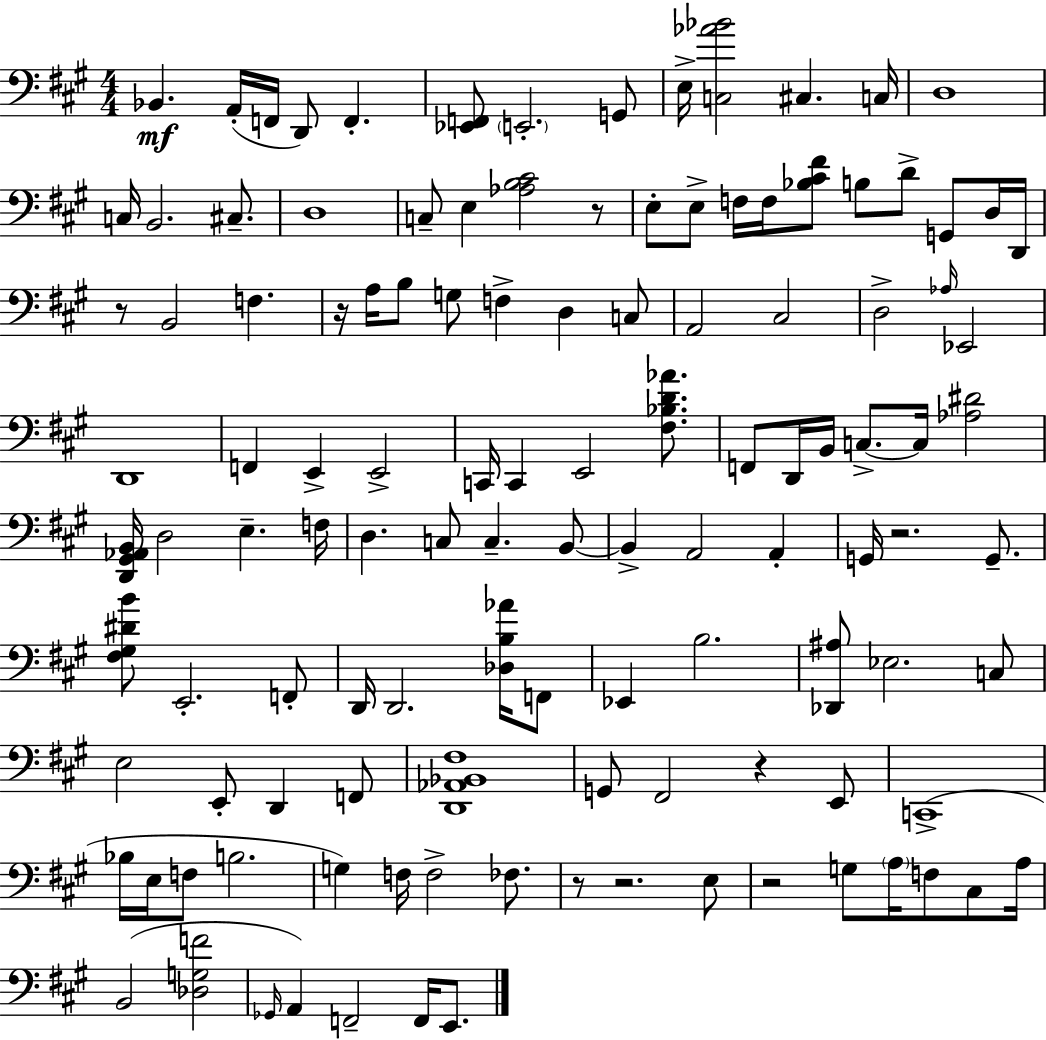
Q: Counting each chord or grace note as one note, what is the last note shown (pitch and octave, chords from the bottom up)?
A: E2